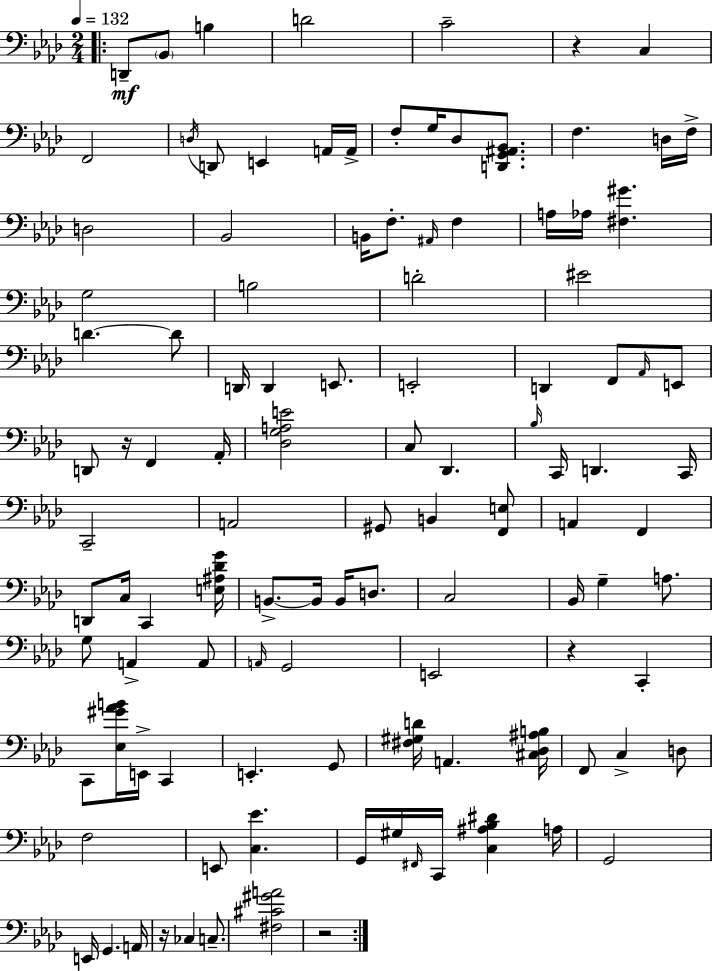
D2/e Bb2/e B3/q D4/h C4/h R/q C3/q F2/h {D3/s} D2/e E2/q A2/s A2/s F3/e G3/s Db3/e [D2,G2,A#2,Bb2]/e. F3/q. D3/s F3/s D3/h Bb2/h B2/s F3/e. {A#2/s} F3/q A3/s Ab3/s [F#3,G#4]/q. G3/h B3/h D4/h E#4/h D4/q. D4/e D2/s D2/q E2/e. E2/h D2/q F2/e {Ab2/s} E2/e D2/e R/s F2/q Ab2/s [Db3,G3,A3,E4]/h C3/e Db2/q. {Bb3/s} C2/s D2/q. C2/s C2/h A2/h G#2/e B2/q [F2,E3]/e A2/q F2/q D2/e C3/s C2/q [E3,A#3,Db4,G4]/s B2/e. B2/s B2/s D3/e. C3/h Bb2/s G3/q A3/e. G3/e A2/q A2/e {A2/s} G2/h E2/h R/q C2/q C2/e [Eb3,G#4,Ab4,B4]/s E2/s C2/q E2/q. G2/e [F#3,G#3,D4]/s A2/q. [C#3,Db3,A#3,B3]/s F2/e C3/q D3/e F3/h E2/e [C3,Eb4]/q. G2/s G#3/s {F#2/s} C2/s [C3,A#3,Bb3,D#4]/q A3/s G2/h E2/s G2/q. A2/s R/s Cb3/q C3/e. [F#3,C#4,G#4,A4]/h R/h